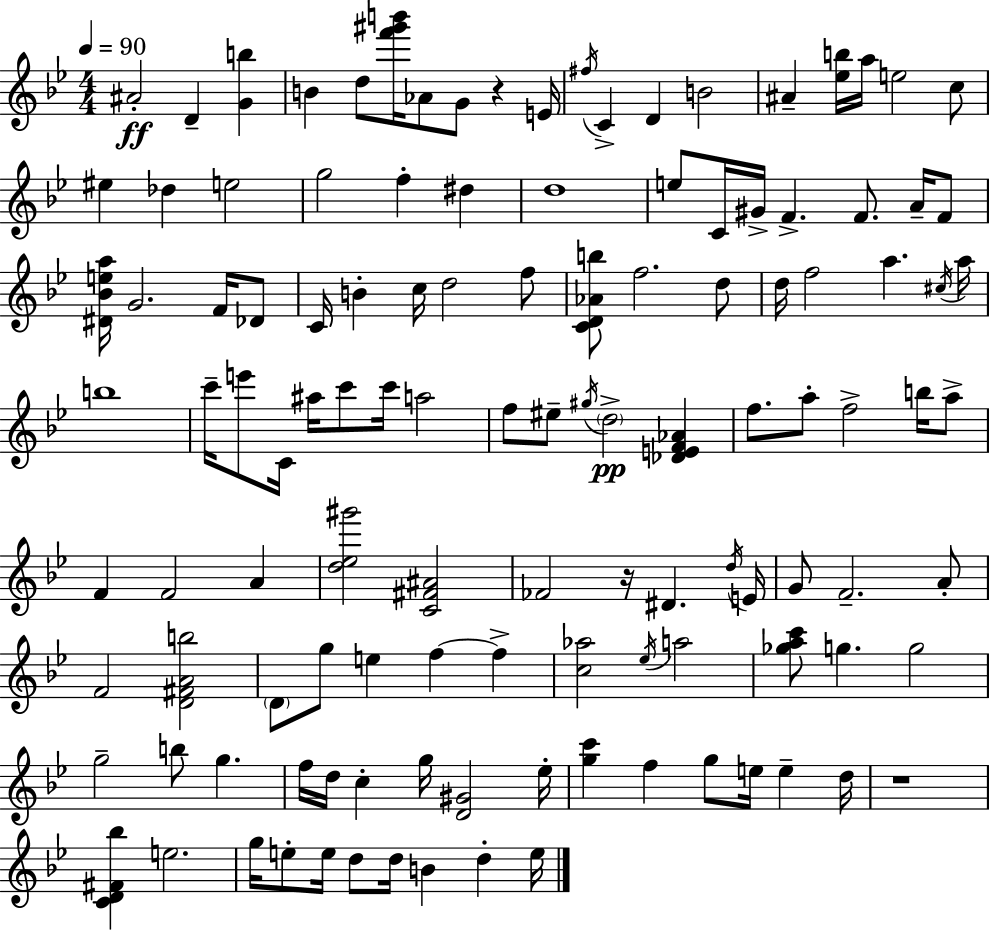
A#4/h D4/q [G4,B5]/q B4/q D5/e [F6,G#6,B6]/s Ab4/e G4/e R/q E4/s {F#5/s} C4/q D4/q B4/h A#4/q [Eb5,B5]/s A5/s E5/h C5/e E#5/q Db5/q E5/h G5/h F5/q D#5/q D5/w E5/e C4/s G#4/s F4/q. F4/e. A4/s F4/e [D#4,Bb4,E5,A5]/s G4/h. F4/s Db4/e C4/s B4/q C5/s D5/h F5/e [C4,D4,Ab4,B5]/e F5/h. D5/e D5/s F5/h A5/q. {C#5/s} A5/s B5/w C6/s E6/e C4/s A#5/s C6/e C6/s A5/h F5/e E#5/e {G#5/s} D5/h [Db4,E4,F4,Ab4]/q F5/e. A5/e F5/h B5/s A5/e F4/q F4/h A4/q [D5,Eb5,G#6]/h [C4,F#4,A#4]/h Fb4/h R/s D#4/q. {D5/s} E4/s G4/e F4/h. A4/e F4/h [D4,F#4,A4,B5]/h D4/e G5/e E5/q F5/q F5/q [C5,Ab5]/h {Eb5/s} A5/h [Gb5,A5,C6]/e G5/q. G5/h G5/h B5/e G5/q. F5/s D5/s C5/q G5/s [D4,G#4]/h Eb5/s [G5,C6]/q F5/q G5/e E5/s E5/q D5/s R/w [C4,D4,F#4,Bb5]/q E5/h. G5/s E5/e E5/s D5/e D5/s B4/q D5/q E5/s